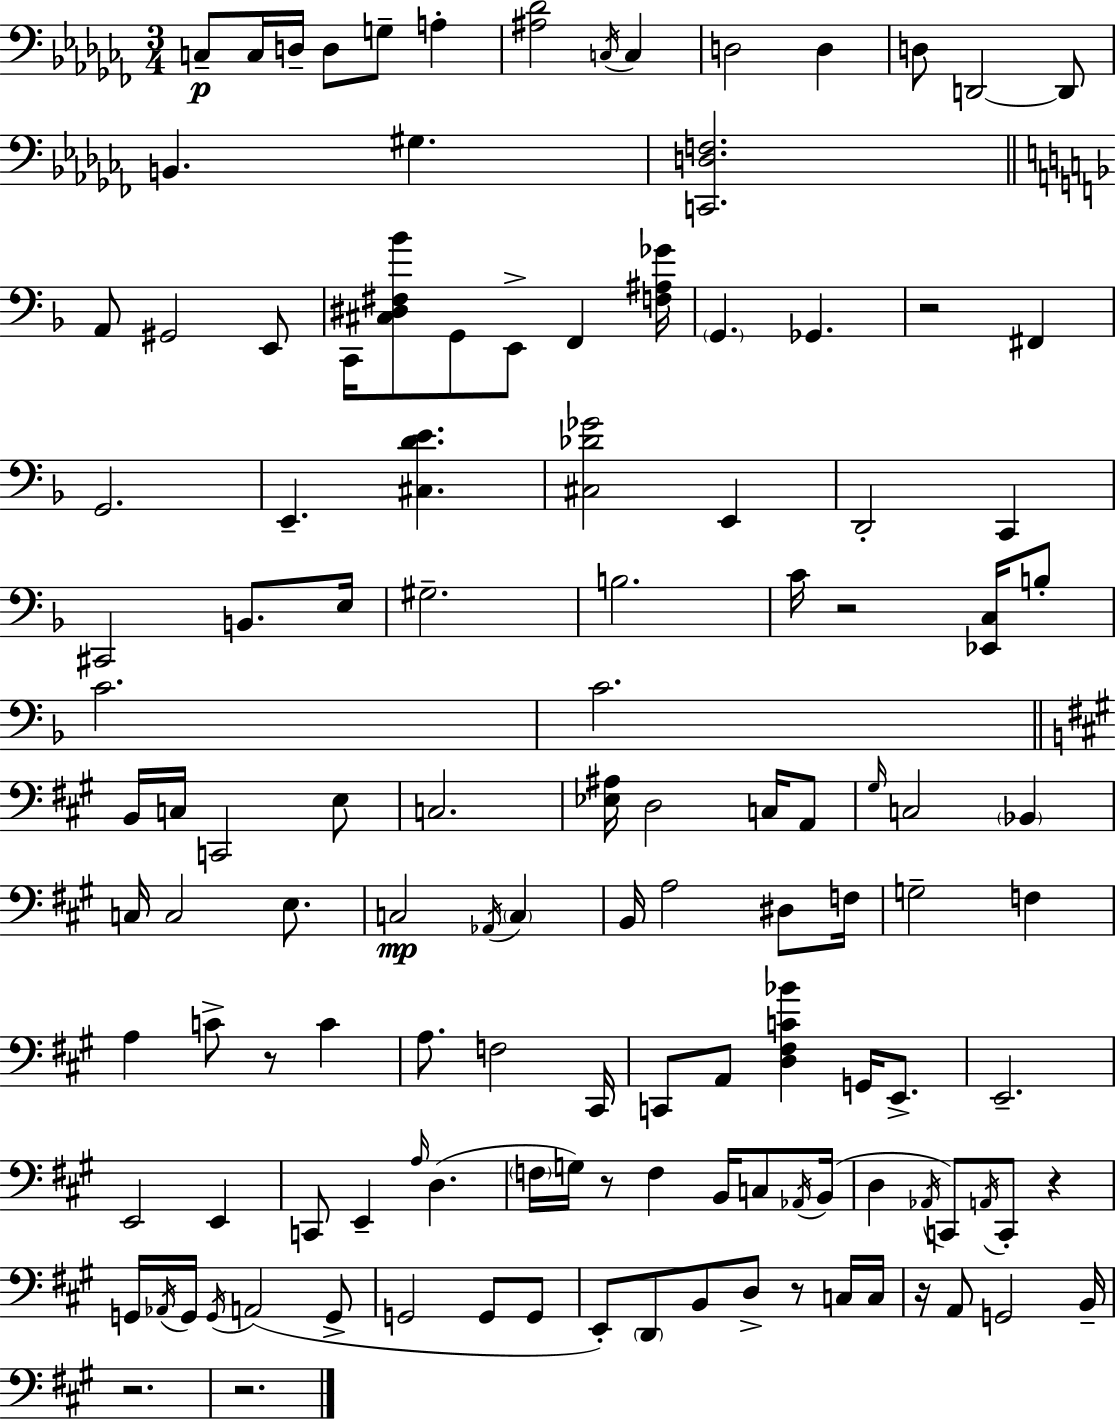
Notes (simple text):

C3/e C3/s D3/s D3/e G3/e A3/q [A#3,Db4]/h {C3/s} C3/q D3/h D3/q D3/e D2/h D2/e B2/q. G#3/q. [C2,D3,F3]/h. A2/e G#2/h E2/e C2/s [C#3,D#3,F#3,Bb4]/e G2/e E2/e F2/q [F3,A#3,Gb4]/s G2/q. Gb2/q. R/h F#2/q G2/h. E2/q. [C#3,D4,E4]/q. [C#3,Db4,Gb4]/h E2/q D2/h C2/q C#2/h B2/e. E3/s G#3/h. B3/h. C4/s R/h [Eb2,C3]/s B3/e C4/h. C4/h. B2/s C3/s C2/h E3/e C3/h. [Eb3,A#3]/s D3/h C3/s A2/e {G#3/s} C3/h Bb2/q C3/s C3/h E3/e. C3/h {Ab2/s} C3/q B2/s A3/h D#3/e F3/s G3/h F3/q A3/q C4/e R/e C4/q A3/e. F3/h C#2/s C2/e A2/e [D3,F#3,C4,Bb4]/q G2/s E2/e. E2/h. E2/h E2/q C2/e E2/q {A3/s} D3/q. F3/s G3/s R/e F3/q B2/s C3/e {Ab2/s} B2/s D3/q {Ab2/s} C2/e {A2/s} C2/e R/q G2/s {Ab2/s} G2/s {G2/s} A2/h G2/e G2/h G2/e G2/e E2/e D2/e B2/e D3/e R/e C3/s C3/s R/s A2/e G2/h B2/s R/h. R/h.